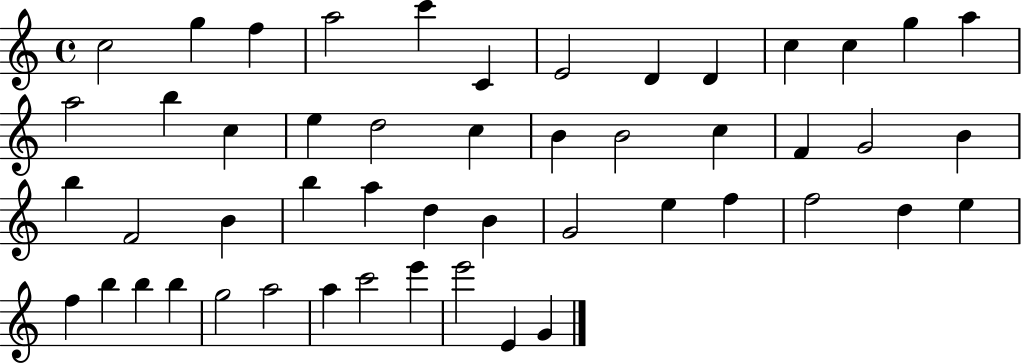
C5/h G5/q F5/q A5/h C6/q C4/q E4/h D4/q D4/q C5/q C5/q G5/q A5/q A5/h B5/q C5/q E5/q D5/h C5/q B4/q B4/h C5/q F4/q G4/h B4/q B5/q F4/h B4/q B5/q A5/q D5/q B4/q G4/h E5/q F5/q F5/h D5/q E5/q F5/q B5/q B5/q B5/q G5/h A5/h A5/q C6/h E6/q E6/h E4/q G4/q